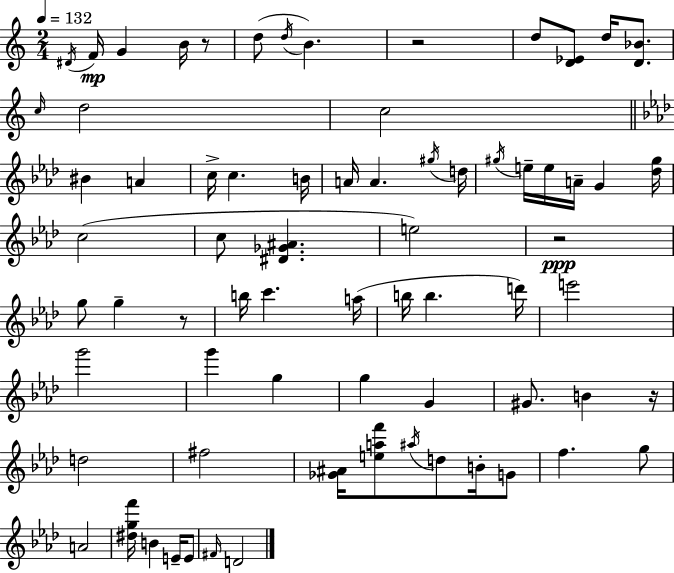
{
  \clef treble
  \numericTimeSignature
  \time 2/4
  \key c \major
  \tempo 4 = 132
  \acciaccatura { dis'16 }\mp f'16 g'4 b'16 r8 | d''8( \acciaccatura { d''16 } b'4.) | r2 | d''8 <d' ees'>8 d''16 <d' bes'>8. | \break \grace { c''16 } d''2 | c''2 | \bar "||" \break \key aes \major bis'4 a'4 | c''16-> c''4. b'16 | a'16 a'4. \acciaccatura { gis''16 } d''16 | \acciaccatura { gis''16 } e''16-- e''16 a'16-- g'4 <des'' gis''>16 | \break c''2( | c''8 <dis' ges' ais'>4. | e''2) | r2\ppp | \break g''8 g''4-- r8 | b''16 c'''4. a''16( | b''16 b''4. d'''16) | e'''2 | \break g'''2 | g'''4 g''4 | g''4 g'4 | gis'8. b'4 r16 | \break d''2 | fis''2 | <ges' ais'>16 <e'' a'' f'''>8 \acciaccatura { ais''16 } d''8 b'16-. g'8 | f''4. g''8 | \break a'2 | <dis'' g'' f'''>16 b'4 e'16-- e'8 | \grace { fis'16 } d'2 | \bar "|."
}